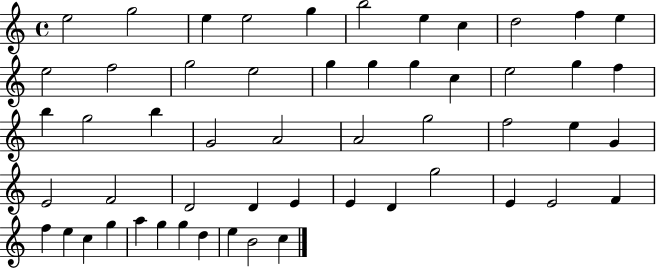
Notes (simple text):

E5/h G5/h E5/q E5/h G5/q B5/h E5/q C5/q D5/h F5/q E5/q E5/h F5/h G5/h E5/h G5/q G5/q G5/q C5/q E5/h G5/q F5/q B5/q G5/h B5/q G4/h A4/h A4/h G5/h F5/h E5/q G4/q E4/h F4/h D4/h D4/q E4/q E4/q D4/q G5/h E4/q E4/h F4/q F5/q E5/q C5/q G5/q A5/q G5/q G5/q D5/q E5/q B4/h C5/q